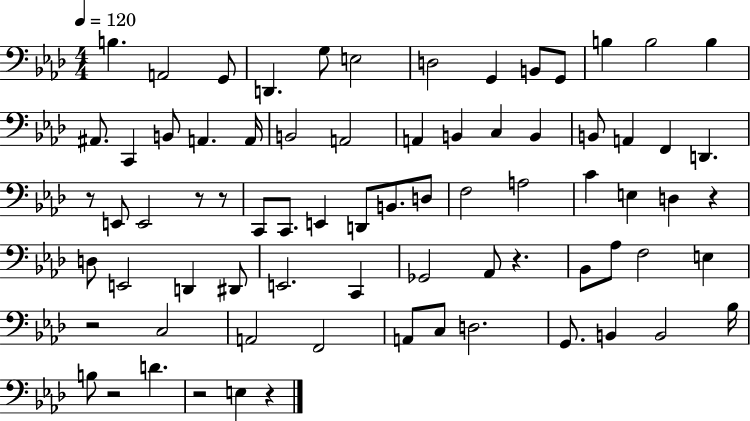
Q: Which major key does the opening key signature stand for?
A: Ab major